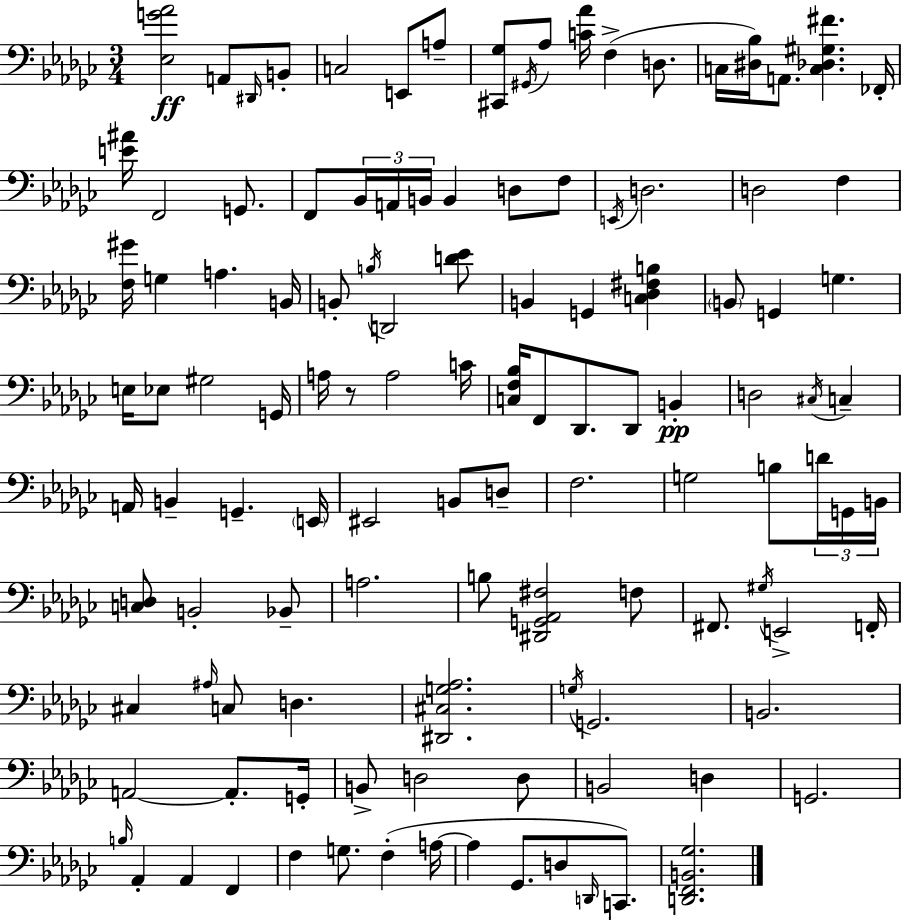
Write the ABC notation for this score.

X:1
T:
M:3/4
L:1/8
K:Ebm clef=bass
!ff![E,=GA]4 =A,, {^D,,/2} .=B,, | =C,4 =E,, !tenuto!=A, | [^C,,G,] {/^G,,/2} A, [=CA]/2 (!accent!F,2 =D,3/2 | =C,/2 [^D,B,]/2) =A,,3/2 [=C,_D,^G,^F]3 ._F,,/2 |
[=E^A]/2 F,,4 =G,,3/2 | F,, (3B,,/2 =A,,/2 =B,,/2 =B,,2 =D, F, | {/=E,,/2} =D,6 | =D,4 F,2 |
[F,^G]/2 =G,2 =A,3 =B,,/2 | .=B,, {/=B,/2} =D,,4 [=DE] | =B,,2 =G,,2 [=C,D,^F,=B,]2 | =B,, =G,,2 =G,3 |
=E,/2 _E, ^G,4 =G,,/2 | =A,/2 z =A,4 =C/2 | [=C,F,B,]/2 F,, D,,3/2 D,, !pp!.=B,,2 | =D,4 {/^C,/2} !tenuto!=C,2 |
=A,,/2 !tenuto!=B,,2 !tenuto!=G,,3 =E,,/2 | ^E,,4 =B,, !tenuto!=D, | F,6 | =G,4 =B, (3=D/2 =G,,/2 =B,,/2 |
[=C,=D,] .=B,,4 !tenuto!_B,, | =A,6 | =B, [^D,,=G,,A,,^F,]4 =F, | ^F,,3/2 {/^G,/2} !accent!=E,,4 .=F,,/2 |
^C,2 {^A,/2} =C, =D,3 | [^D,,^C,=G,A,]6 | {/=G,/2} =G,,6 | =B,,6 |
=A,,4- .=A,,3/2 .=G,,/2 | !accent!=B,, =D,4 =D, | =B,,4 =D,2 | =G,,6 |
{=B,/2} .A,,2 A,,2 F,,2 | F,2 =G,3/2 (.F,2 =A,/2- | =A,2 G,,3/2 =D, {=D,,/2} =C,,3/2) | [=D,,F,,=B,,G,]6 |]